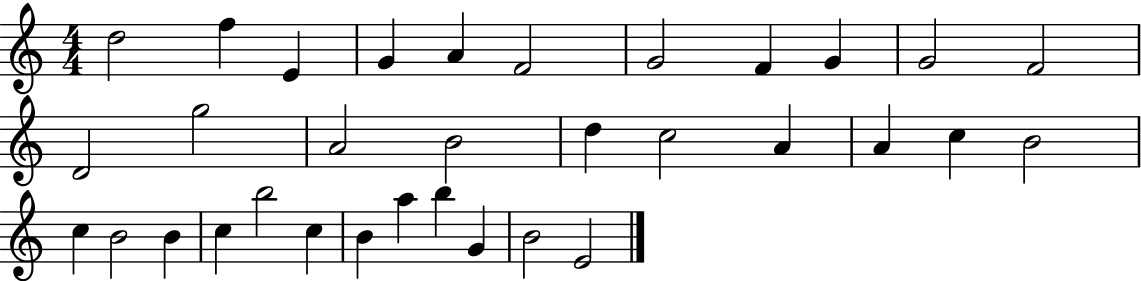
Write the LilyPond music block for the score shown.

{
  \clef treble
  \numericTimeSignature
  \time 4/4
  \key c \major
  d''2 f''4 e'4 | g'4 a'4 f'2 | g'2 f'4 g'4 | g'2 f'2 | \break d'2 g''2 | a'2 b'2 | d''4 c''2 a'4 | a'4 c''4 b'2 | \break c''4 b'2 b'4 | c''4 b''2 c''4 | b'4 a''4 b''4 g'4 | b'2 e'2 | \break \bar "|."
}